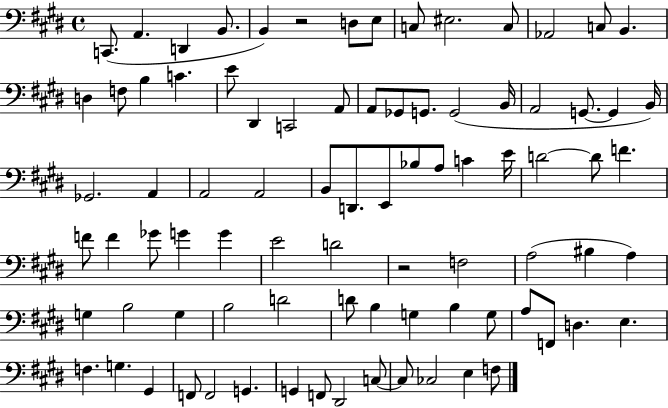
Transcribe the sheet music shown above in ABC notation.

X:1
T:
M:C
L:1/8
K:E clef=bass
(=C,,3/2 A,,3 =D,,2 B,,3/2 | B,,2) z4 =D, E, | =C, ^E,6 =C, | _A,,4 =C, B,,3 |
=D,2 =F, B,2 =C3 | E D,,2 =C,,4 A,, | A,, _G,, =G,,3/2 (=G,,4 B,,/2 | A,,4 =G,,3/2- =G,,2 B,,/2) |
_G,,6 A,,2 | A,,4 A,,4 | B,, =D,,3/2 E,, _B, A, =C2 E/2 | =D4- =D =F3 |
=F =F2 _G =G2 =G2 | E4 =D4 | z4 =F,4 | (A,4 ^B,2 A,2) |
=G,2 B,4 =G,2 | B,4 =D4 | =D B,2 =G,2 B,2 =G, | A, =F,, =D,3 E,3 |
=F,3 =G,3 ^G,,2 | =F,, =F,,4 =G,,3 | =G,,2 =F,, D,,4 =C,- | =C, _C,4 E,2 =F, |]